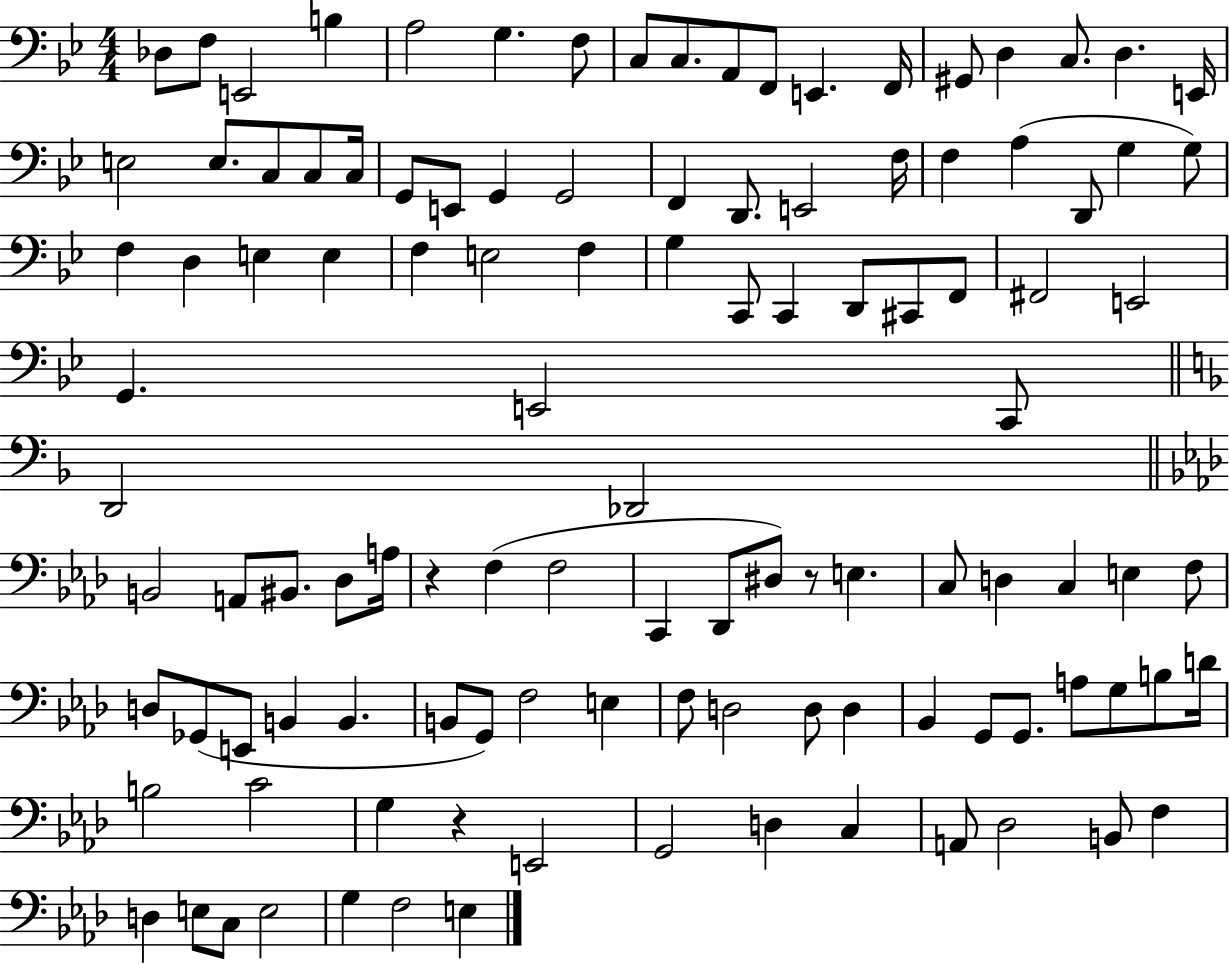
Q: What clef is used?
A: bass